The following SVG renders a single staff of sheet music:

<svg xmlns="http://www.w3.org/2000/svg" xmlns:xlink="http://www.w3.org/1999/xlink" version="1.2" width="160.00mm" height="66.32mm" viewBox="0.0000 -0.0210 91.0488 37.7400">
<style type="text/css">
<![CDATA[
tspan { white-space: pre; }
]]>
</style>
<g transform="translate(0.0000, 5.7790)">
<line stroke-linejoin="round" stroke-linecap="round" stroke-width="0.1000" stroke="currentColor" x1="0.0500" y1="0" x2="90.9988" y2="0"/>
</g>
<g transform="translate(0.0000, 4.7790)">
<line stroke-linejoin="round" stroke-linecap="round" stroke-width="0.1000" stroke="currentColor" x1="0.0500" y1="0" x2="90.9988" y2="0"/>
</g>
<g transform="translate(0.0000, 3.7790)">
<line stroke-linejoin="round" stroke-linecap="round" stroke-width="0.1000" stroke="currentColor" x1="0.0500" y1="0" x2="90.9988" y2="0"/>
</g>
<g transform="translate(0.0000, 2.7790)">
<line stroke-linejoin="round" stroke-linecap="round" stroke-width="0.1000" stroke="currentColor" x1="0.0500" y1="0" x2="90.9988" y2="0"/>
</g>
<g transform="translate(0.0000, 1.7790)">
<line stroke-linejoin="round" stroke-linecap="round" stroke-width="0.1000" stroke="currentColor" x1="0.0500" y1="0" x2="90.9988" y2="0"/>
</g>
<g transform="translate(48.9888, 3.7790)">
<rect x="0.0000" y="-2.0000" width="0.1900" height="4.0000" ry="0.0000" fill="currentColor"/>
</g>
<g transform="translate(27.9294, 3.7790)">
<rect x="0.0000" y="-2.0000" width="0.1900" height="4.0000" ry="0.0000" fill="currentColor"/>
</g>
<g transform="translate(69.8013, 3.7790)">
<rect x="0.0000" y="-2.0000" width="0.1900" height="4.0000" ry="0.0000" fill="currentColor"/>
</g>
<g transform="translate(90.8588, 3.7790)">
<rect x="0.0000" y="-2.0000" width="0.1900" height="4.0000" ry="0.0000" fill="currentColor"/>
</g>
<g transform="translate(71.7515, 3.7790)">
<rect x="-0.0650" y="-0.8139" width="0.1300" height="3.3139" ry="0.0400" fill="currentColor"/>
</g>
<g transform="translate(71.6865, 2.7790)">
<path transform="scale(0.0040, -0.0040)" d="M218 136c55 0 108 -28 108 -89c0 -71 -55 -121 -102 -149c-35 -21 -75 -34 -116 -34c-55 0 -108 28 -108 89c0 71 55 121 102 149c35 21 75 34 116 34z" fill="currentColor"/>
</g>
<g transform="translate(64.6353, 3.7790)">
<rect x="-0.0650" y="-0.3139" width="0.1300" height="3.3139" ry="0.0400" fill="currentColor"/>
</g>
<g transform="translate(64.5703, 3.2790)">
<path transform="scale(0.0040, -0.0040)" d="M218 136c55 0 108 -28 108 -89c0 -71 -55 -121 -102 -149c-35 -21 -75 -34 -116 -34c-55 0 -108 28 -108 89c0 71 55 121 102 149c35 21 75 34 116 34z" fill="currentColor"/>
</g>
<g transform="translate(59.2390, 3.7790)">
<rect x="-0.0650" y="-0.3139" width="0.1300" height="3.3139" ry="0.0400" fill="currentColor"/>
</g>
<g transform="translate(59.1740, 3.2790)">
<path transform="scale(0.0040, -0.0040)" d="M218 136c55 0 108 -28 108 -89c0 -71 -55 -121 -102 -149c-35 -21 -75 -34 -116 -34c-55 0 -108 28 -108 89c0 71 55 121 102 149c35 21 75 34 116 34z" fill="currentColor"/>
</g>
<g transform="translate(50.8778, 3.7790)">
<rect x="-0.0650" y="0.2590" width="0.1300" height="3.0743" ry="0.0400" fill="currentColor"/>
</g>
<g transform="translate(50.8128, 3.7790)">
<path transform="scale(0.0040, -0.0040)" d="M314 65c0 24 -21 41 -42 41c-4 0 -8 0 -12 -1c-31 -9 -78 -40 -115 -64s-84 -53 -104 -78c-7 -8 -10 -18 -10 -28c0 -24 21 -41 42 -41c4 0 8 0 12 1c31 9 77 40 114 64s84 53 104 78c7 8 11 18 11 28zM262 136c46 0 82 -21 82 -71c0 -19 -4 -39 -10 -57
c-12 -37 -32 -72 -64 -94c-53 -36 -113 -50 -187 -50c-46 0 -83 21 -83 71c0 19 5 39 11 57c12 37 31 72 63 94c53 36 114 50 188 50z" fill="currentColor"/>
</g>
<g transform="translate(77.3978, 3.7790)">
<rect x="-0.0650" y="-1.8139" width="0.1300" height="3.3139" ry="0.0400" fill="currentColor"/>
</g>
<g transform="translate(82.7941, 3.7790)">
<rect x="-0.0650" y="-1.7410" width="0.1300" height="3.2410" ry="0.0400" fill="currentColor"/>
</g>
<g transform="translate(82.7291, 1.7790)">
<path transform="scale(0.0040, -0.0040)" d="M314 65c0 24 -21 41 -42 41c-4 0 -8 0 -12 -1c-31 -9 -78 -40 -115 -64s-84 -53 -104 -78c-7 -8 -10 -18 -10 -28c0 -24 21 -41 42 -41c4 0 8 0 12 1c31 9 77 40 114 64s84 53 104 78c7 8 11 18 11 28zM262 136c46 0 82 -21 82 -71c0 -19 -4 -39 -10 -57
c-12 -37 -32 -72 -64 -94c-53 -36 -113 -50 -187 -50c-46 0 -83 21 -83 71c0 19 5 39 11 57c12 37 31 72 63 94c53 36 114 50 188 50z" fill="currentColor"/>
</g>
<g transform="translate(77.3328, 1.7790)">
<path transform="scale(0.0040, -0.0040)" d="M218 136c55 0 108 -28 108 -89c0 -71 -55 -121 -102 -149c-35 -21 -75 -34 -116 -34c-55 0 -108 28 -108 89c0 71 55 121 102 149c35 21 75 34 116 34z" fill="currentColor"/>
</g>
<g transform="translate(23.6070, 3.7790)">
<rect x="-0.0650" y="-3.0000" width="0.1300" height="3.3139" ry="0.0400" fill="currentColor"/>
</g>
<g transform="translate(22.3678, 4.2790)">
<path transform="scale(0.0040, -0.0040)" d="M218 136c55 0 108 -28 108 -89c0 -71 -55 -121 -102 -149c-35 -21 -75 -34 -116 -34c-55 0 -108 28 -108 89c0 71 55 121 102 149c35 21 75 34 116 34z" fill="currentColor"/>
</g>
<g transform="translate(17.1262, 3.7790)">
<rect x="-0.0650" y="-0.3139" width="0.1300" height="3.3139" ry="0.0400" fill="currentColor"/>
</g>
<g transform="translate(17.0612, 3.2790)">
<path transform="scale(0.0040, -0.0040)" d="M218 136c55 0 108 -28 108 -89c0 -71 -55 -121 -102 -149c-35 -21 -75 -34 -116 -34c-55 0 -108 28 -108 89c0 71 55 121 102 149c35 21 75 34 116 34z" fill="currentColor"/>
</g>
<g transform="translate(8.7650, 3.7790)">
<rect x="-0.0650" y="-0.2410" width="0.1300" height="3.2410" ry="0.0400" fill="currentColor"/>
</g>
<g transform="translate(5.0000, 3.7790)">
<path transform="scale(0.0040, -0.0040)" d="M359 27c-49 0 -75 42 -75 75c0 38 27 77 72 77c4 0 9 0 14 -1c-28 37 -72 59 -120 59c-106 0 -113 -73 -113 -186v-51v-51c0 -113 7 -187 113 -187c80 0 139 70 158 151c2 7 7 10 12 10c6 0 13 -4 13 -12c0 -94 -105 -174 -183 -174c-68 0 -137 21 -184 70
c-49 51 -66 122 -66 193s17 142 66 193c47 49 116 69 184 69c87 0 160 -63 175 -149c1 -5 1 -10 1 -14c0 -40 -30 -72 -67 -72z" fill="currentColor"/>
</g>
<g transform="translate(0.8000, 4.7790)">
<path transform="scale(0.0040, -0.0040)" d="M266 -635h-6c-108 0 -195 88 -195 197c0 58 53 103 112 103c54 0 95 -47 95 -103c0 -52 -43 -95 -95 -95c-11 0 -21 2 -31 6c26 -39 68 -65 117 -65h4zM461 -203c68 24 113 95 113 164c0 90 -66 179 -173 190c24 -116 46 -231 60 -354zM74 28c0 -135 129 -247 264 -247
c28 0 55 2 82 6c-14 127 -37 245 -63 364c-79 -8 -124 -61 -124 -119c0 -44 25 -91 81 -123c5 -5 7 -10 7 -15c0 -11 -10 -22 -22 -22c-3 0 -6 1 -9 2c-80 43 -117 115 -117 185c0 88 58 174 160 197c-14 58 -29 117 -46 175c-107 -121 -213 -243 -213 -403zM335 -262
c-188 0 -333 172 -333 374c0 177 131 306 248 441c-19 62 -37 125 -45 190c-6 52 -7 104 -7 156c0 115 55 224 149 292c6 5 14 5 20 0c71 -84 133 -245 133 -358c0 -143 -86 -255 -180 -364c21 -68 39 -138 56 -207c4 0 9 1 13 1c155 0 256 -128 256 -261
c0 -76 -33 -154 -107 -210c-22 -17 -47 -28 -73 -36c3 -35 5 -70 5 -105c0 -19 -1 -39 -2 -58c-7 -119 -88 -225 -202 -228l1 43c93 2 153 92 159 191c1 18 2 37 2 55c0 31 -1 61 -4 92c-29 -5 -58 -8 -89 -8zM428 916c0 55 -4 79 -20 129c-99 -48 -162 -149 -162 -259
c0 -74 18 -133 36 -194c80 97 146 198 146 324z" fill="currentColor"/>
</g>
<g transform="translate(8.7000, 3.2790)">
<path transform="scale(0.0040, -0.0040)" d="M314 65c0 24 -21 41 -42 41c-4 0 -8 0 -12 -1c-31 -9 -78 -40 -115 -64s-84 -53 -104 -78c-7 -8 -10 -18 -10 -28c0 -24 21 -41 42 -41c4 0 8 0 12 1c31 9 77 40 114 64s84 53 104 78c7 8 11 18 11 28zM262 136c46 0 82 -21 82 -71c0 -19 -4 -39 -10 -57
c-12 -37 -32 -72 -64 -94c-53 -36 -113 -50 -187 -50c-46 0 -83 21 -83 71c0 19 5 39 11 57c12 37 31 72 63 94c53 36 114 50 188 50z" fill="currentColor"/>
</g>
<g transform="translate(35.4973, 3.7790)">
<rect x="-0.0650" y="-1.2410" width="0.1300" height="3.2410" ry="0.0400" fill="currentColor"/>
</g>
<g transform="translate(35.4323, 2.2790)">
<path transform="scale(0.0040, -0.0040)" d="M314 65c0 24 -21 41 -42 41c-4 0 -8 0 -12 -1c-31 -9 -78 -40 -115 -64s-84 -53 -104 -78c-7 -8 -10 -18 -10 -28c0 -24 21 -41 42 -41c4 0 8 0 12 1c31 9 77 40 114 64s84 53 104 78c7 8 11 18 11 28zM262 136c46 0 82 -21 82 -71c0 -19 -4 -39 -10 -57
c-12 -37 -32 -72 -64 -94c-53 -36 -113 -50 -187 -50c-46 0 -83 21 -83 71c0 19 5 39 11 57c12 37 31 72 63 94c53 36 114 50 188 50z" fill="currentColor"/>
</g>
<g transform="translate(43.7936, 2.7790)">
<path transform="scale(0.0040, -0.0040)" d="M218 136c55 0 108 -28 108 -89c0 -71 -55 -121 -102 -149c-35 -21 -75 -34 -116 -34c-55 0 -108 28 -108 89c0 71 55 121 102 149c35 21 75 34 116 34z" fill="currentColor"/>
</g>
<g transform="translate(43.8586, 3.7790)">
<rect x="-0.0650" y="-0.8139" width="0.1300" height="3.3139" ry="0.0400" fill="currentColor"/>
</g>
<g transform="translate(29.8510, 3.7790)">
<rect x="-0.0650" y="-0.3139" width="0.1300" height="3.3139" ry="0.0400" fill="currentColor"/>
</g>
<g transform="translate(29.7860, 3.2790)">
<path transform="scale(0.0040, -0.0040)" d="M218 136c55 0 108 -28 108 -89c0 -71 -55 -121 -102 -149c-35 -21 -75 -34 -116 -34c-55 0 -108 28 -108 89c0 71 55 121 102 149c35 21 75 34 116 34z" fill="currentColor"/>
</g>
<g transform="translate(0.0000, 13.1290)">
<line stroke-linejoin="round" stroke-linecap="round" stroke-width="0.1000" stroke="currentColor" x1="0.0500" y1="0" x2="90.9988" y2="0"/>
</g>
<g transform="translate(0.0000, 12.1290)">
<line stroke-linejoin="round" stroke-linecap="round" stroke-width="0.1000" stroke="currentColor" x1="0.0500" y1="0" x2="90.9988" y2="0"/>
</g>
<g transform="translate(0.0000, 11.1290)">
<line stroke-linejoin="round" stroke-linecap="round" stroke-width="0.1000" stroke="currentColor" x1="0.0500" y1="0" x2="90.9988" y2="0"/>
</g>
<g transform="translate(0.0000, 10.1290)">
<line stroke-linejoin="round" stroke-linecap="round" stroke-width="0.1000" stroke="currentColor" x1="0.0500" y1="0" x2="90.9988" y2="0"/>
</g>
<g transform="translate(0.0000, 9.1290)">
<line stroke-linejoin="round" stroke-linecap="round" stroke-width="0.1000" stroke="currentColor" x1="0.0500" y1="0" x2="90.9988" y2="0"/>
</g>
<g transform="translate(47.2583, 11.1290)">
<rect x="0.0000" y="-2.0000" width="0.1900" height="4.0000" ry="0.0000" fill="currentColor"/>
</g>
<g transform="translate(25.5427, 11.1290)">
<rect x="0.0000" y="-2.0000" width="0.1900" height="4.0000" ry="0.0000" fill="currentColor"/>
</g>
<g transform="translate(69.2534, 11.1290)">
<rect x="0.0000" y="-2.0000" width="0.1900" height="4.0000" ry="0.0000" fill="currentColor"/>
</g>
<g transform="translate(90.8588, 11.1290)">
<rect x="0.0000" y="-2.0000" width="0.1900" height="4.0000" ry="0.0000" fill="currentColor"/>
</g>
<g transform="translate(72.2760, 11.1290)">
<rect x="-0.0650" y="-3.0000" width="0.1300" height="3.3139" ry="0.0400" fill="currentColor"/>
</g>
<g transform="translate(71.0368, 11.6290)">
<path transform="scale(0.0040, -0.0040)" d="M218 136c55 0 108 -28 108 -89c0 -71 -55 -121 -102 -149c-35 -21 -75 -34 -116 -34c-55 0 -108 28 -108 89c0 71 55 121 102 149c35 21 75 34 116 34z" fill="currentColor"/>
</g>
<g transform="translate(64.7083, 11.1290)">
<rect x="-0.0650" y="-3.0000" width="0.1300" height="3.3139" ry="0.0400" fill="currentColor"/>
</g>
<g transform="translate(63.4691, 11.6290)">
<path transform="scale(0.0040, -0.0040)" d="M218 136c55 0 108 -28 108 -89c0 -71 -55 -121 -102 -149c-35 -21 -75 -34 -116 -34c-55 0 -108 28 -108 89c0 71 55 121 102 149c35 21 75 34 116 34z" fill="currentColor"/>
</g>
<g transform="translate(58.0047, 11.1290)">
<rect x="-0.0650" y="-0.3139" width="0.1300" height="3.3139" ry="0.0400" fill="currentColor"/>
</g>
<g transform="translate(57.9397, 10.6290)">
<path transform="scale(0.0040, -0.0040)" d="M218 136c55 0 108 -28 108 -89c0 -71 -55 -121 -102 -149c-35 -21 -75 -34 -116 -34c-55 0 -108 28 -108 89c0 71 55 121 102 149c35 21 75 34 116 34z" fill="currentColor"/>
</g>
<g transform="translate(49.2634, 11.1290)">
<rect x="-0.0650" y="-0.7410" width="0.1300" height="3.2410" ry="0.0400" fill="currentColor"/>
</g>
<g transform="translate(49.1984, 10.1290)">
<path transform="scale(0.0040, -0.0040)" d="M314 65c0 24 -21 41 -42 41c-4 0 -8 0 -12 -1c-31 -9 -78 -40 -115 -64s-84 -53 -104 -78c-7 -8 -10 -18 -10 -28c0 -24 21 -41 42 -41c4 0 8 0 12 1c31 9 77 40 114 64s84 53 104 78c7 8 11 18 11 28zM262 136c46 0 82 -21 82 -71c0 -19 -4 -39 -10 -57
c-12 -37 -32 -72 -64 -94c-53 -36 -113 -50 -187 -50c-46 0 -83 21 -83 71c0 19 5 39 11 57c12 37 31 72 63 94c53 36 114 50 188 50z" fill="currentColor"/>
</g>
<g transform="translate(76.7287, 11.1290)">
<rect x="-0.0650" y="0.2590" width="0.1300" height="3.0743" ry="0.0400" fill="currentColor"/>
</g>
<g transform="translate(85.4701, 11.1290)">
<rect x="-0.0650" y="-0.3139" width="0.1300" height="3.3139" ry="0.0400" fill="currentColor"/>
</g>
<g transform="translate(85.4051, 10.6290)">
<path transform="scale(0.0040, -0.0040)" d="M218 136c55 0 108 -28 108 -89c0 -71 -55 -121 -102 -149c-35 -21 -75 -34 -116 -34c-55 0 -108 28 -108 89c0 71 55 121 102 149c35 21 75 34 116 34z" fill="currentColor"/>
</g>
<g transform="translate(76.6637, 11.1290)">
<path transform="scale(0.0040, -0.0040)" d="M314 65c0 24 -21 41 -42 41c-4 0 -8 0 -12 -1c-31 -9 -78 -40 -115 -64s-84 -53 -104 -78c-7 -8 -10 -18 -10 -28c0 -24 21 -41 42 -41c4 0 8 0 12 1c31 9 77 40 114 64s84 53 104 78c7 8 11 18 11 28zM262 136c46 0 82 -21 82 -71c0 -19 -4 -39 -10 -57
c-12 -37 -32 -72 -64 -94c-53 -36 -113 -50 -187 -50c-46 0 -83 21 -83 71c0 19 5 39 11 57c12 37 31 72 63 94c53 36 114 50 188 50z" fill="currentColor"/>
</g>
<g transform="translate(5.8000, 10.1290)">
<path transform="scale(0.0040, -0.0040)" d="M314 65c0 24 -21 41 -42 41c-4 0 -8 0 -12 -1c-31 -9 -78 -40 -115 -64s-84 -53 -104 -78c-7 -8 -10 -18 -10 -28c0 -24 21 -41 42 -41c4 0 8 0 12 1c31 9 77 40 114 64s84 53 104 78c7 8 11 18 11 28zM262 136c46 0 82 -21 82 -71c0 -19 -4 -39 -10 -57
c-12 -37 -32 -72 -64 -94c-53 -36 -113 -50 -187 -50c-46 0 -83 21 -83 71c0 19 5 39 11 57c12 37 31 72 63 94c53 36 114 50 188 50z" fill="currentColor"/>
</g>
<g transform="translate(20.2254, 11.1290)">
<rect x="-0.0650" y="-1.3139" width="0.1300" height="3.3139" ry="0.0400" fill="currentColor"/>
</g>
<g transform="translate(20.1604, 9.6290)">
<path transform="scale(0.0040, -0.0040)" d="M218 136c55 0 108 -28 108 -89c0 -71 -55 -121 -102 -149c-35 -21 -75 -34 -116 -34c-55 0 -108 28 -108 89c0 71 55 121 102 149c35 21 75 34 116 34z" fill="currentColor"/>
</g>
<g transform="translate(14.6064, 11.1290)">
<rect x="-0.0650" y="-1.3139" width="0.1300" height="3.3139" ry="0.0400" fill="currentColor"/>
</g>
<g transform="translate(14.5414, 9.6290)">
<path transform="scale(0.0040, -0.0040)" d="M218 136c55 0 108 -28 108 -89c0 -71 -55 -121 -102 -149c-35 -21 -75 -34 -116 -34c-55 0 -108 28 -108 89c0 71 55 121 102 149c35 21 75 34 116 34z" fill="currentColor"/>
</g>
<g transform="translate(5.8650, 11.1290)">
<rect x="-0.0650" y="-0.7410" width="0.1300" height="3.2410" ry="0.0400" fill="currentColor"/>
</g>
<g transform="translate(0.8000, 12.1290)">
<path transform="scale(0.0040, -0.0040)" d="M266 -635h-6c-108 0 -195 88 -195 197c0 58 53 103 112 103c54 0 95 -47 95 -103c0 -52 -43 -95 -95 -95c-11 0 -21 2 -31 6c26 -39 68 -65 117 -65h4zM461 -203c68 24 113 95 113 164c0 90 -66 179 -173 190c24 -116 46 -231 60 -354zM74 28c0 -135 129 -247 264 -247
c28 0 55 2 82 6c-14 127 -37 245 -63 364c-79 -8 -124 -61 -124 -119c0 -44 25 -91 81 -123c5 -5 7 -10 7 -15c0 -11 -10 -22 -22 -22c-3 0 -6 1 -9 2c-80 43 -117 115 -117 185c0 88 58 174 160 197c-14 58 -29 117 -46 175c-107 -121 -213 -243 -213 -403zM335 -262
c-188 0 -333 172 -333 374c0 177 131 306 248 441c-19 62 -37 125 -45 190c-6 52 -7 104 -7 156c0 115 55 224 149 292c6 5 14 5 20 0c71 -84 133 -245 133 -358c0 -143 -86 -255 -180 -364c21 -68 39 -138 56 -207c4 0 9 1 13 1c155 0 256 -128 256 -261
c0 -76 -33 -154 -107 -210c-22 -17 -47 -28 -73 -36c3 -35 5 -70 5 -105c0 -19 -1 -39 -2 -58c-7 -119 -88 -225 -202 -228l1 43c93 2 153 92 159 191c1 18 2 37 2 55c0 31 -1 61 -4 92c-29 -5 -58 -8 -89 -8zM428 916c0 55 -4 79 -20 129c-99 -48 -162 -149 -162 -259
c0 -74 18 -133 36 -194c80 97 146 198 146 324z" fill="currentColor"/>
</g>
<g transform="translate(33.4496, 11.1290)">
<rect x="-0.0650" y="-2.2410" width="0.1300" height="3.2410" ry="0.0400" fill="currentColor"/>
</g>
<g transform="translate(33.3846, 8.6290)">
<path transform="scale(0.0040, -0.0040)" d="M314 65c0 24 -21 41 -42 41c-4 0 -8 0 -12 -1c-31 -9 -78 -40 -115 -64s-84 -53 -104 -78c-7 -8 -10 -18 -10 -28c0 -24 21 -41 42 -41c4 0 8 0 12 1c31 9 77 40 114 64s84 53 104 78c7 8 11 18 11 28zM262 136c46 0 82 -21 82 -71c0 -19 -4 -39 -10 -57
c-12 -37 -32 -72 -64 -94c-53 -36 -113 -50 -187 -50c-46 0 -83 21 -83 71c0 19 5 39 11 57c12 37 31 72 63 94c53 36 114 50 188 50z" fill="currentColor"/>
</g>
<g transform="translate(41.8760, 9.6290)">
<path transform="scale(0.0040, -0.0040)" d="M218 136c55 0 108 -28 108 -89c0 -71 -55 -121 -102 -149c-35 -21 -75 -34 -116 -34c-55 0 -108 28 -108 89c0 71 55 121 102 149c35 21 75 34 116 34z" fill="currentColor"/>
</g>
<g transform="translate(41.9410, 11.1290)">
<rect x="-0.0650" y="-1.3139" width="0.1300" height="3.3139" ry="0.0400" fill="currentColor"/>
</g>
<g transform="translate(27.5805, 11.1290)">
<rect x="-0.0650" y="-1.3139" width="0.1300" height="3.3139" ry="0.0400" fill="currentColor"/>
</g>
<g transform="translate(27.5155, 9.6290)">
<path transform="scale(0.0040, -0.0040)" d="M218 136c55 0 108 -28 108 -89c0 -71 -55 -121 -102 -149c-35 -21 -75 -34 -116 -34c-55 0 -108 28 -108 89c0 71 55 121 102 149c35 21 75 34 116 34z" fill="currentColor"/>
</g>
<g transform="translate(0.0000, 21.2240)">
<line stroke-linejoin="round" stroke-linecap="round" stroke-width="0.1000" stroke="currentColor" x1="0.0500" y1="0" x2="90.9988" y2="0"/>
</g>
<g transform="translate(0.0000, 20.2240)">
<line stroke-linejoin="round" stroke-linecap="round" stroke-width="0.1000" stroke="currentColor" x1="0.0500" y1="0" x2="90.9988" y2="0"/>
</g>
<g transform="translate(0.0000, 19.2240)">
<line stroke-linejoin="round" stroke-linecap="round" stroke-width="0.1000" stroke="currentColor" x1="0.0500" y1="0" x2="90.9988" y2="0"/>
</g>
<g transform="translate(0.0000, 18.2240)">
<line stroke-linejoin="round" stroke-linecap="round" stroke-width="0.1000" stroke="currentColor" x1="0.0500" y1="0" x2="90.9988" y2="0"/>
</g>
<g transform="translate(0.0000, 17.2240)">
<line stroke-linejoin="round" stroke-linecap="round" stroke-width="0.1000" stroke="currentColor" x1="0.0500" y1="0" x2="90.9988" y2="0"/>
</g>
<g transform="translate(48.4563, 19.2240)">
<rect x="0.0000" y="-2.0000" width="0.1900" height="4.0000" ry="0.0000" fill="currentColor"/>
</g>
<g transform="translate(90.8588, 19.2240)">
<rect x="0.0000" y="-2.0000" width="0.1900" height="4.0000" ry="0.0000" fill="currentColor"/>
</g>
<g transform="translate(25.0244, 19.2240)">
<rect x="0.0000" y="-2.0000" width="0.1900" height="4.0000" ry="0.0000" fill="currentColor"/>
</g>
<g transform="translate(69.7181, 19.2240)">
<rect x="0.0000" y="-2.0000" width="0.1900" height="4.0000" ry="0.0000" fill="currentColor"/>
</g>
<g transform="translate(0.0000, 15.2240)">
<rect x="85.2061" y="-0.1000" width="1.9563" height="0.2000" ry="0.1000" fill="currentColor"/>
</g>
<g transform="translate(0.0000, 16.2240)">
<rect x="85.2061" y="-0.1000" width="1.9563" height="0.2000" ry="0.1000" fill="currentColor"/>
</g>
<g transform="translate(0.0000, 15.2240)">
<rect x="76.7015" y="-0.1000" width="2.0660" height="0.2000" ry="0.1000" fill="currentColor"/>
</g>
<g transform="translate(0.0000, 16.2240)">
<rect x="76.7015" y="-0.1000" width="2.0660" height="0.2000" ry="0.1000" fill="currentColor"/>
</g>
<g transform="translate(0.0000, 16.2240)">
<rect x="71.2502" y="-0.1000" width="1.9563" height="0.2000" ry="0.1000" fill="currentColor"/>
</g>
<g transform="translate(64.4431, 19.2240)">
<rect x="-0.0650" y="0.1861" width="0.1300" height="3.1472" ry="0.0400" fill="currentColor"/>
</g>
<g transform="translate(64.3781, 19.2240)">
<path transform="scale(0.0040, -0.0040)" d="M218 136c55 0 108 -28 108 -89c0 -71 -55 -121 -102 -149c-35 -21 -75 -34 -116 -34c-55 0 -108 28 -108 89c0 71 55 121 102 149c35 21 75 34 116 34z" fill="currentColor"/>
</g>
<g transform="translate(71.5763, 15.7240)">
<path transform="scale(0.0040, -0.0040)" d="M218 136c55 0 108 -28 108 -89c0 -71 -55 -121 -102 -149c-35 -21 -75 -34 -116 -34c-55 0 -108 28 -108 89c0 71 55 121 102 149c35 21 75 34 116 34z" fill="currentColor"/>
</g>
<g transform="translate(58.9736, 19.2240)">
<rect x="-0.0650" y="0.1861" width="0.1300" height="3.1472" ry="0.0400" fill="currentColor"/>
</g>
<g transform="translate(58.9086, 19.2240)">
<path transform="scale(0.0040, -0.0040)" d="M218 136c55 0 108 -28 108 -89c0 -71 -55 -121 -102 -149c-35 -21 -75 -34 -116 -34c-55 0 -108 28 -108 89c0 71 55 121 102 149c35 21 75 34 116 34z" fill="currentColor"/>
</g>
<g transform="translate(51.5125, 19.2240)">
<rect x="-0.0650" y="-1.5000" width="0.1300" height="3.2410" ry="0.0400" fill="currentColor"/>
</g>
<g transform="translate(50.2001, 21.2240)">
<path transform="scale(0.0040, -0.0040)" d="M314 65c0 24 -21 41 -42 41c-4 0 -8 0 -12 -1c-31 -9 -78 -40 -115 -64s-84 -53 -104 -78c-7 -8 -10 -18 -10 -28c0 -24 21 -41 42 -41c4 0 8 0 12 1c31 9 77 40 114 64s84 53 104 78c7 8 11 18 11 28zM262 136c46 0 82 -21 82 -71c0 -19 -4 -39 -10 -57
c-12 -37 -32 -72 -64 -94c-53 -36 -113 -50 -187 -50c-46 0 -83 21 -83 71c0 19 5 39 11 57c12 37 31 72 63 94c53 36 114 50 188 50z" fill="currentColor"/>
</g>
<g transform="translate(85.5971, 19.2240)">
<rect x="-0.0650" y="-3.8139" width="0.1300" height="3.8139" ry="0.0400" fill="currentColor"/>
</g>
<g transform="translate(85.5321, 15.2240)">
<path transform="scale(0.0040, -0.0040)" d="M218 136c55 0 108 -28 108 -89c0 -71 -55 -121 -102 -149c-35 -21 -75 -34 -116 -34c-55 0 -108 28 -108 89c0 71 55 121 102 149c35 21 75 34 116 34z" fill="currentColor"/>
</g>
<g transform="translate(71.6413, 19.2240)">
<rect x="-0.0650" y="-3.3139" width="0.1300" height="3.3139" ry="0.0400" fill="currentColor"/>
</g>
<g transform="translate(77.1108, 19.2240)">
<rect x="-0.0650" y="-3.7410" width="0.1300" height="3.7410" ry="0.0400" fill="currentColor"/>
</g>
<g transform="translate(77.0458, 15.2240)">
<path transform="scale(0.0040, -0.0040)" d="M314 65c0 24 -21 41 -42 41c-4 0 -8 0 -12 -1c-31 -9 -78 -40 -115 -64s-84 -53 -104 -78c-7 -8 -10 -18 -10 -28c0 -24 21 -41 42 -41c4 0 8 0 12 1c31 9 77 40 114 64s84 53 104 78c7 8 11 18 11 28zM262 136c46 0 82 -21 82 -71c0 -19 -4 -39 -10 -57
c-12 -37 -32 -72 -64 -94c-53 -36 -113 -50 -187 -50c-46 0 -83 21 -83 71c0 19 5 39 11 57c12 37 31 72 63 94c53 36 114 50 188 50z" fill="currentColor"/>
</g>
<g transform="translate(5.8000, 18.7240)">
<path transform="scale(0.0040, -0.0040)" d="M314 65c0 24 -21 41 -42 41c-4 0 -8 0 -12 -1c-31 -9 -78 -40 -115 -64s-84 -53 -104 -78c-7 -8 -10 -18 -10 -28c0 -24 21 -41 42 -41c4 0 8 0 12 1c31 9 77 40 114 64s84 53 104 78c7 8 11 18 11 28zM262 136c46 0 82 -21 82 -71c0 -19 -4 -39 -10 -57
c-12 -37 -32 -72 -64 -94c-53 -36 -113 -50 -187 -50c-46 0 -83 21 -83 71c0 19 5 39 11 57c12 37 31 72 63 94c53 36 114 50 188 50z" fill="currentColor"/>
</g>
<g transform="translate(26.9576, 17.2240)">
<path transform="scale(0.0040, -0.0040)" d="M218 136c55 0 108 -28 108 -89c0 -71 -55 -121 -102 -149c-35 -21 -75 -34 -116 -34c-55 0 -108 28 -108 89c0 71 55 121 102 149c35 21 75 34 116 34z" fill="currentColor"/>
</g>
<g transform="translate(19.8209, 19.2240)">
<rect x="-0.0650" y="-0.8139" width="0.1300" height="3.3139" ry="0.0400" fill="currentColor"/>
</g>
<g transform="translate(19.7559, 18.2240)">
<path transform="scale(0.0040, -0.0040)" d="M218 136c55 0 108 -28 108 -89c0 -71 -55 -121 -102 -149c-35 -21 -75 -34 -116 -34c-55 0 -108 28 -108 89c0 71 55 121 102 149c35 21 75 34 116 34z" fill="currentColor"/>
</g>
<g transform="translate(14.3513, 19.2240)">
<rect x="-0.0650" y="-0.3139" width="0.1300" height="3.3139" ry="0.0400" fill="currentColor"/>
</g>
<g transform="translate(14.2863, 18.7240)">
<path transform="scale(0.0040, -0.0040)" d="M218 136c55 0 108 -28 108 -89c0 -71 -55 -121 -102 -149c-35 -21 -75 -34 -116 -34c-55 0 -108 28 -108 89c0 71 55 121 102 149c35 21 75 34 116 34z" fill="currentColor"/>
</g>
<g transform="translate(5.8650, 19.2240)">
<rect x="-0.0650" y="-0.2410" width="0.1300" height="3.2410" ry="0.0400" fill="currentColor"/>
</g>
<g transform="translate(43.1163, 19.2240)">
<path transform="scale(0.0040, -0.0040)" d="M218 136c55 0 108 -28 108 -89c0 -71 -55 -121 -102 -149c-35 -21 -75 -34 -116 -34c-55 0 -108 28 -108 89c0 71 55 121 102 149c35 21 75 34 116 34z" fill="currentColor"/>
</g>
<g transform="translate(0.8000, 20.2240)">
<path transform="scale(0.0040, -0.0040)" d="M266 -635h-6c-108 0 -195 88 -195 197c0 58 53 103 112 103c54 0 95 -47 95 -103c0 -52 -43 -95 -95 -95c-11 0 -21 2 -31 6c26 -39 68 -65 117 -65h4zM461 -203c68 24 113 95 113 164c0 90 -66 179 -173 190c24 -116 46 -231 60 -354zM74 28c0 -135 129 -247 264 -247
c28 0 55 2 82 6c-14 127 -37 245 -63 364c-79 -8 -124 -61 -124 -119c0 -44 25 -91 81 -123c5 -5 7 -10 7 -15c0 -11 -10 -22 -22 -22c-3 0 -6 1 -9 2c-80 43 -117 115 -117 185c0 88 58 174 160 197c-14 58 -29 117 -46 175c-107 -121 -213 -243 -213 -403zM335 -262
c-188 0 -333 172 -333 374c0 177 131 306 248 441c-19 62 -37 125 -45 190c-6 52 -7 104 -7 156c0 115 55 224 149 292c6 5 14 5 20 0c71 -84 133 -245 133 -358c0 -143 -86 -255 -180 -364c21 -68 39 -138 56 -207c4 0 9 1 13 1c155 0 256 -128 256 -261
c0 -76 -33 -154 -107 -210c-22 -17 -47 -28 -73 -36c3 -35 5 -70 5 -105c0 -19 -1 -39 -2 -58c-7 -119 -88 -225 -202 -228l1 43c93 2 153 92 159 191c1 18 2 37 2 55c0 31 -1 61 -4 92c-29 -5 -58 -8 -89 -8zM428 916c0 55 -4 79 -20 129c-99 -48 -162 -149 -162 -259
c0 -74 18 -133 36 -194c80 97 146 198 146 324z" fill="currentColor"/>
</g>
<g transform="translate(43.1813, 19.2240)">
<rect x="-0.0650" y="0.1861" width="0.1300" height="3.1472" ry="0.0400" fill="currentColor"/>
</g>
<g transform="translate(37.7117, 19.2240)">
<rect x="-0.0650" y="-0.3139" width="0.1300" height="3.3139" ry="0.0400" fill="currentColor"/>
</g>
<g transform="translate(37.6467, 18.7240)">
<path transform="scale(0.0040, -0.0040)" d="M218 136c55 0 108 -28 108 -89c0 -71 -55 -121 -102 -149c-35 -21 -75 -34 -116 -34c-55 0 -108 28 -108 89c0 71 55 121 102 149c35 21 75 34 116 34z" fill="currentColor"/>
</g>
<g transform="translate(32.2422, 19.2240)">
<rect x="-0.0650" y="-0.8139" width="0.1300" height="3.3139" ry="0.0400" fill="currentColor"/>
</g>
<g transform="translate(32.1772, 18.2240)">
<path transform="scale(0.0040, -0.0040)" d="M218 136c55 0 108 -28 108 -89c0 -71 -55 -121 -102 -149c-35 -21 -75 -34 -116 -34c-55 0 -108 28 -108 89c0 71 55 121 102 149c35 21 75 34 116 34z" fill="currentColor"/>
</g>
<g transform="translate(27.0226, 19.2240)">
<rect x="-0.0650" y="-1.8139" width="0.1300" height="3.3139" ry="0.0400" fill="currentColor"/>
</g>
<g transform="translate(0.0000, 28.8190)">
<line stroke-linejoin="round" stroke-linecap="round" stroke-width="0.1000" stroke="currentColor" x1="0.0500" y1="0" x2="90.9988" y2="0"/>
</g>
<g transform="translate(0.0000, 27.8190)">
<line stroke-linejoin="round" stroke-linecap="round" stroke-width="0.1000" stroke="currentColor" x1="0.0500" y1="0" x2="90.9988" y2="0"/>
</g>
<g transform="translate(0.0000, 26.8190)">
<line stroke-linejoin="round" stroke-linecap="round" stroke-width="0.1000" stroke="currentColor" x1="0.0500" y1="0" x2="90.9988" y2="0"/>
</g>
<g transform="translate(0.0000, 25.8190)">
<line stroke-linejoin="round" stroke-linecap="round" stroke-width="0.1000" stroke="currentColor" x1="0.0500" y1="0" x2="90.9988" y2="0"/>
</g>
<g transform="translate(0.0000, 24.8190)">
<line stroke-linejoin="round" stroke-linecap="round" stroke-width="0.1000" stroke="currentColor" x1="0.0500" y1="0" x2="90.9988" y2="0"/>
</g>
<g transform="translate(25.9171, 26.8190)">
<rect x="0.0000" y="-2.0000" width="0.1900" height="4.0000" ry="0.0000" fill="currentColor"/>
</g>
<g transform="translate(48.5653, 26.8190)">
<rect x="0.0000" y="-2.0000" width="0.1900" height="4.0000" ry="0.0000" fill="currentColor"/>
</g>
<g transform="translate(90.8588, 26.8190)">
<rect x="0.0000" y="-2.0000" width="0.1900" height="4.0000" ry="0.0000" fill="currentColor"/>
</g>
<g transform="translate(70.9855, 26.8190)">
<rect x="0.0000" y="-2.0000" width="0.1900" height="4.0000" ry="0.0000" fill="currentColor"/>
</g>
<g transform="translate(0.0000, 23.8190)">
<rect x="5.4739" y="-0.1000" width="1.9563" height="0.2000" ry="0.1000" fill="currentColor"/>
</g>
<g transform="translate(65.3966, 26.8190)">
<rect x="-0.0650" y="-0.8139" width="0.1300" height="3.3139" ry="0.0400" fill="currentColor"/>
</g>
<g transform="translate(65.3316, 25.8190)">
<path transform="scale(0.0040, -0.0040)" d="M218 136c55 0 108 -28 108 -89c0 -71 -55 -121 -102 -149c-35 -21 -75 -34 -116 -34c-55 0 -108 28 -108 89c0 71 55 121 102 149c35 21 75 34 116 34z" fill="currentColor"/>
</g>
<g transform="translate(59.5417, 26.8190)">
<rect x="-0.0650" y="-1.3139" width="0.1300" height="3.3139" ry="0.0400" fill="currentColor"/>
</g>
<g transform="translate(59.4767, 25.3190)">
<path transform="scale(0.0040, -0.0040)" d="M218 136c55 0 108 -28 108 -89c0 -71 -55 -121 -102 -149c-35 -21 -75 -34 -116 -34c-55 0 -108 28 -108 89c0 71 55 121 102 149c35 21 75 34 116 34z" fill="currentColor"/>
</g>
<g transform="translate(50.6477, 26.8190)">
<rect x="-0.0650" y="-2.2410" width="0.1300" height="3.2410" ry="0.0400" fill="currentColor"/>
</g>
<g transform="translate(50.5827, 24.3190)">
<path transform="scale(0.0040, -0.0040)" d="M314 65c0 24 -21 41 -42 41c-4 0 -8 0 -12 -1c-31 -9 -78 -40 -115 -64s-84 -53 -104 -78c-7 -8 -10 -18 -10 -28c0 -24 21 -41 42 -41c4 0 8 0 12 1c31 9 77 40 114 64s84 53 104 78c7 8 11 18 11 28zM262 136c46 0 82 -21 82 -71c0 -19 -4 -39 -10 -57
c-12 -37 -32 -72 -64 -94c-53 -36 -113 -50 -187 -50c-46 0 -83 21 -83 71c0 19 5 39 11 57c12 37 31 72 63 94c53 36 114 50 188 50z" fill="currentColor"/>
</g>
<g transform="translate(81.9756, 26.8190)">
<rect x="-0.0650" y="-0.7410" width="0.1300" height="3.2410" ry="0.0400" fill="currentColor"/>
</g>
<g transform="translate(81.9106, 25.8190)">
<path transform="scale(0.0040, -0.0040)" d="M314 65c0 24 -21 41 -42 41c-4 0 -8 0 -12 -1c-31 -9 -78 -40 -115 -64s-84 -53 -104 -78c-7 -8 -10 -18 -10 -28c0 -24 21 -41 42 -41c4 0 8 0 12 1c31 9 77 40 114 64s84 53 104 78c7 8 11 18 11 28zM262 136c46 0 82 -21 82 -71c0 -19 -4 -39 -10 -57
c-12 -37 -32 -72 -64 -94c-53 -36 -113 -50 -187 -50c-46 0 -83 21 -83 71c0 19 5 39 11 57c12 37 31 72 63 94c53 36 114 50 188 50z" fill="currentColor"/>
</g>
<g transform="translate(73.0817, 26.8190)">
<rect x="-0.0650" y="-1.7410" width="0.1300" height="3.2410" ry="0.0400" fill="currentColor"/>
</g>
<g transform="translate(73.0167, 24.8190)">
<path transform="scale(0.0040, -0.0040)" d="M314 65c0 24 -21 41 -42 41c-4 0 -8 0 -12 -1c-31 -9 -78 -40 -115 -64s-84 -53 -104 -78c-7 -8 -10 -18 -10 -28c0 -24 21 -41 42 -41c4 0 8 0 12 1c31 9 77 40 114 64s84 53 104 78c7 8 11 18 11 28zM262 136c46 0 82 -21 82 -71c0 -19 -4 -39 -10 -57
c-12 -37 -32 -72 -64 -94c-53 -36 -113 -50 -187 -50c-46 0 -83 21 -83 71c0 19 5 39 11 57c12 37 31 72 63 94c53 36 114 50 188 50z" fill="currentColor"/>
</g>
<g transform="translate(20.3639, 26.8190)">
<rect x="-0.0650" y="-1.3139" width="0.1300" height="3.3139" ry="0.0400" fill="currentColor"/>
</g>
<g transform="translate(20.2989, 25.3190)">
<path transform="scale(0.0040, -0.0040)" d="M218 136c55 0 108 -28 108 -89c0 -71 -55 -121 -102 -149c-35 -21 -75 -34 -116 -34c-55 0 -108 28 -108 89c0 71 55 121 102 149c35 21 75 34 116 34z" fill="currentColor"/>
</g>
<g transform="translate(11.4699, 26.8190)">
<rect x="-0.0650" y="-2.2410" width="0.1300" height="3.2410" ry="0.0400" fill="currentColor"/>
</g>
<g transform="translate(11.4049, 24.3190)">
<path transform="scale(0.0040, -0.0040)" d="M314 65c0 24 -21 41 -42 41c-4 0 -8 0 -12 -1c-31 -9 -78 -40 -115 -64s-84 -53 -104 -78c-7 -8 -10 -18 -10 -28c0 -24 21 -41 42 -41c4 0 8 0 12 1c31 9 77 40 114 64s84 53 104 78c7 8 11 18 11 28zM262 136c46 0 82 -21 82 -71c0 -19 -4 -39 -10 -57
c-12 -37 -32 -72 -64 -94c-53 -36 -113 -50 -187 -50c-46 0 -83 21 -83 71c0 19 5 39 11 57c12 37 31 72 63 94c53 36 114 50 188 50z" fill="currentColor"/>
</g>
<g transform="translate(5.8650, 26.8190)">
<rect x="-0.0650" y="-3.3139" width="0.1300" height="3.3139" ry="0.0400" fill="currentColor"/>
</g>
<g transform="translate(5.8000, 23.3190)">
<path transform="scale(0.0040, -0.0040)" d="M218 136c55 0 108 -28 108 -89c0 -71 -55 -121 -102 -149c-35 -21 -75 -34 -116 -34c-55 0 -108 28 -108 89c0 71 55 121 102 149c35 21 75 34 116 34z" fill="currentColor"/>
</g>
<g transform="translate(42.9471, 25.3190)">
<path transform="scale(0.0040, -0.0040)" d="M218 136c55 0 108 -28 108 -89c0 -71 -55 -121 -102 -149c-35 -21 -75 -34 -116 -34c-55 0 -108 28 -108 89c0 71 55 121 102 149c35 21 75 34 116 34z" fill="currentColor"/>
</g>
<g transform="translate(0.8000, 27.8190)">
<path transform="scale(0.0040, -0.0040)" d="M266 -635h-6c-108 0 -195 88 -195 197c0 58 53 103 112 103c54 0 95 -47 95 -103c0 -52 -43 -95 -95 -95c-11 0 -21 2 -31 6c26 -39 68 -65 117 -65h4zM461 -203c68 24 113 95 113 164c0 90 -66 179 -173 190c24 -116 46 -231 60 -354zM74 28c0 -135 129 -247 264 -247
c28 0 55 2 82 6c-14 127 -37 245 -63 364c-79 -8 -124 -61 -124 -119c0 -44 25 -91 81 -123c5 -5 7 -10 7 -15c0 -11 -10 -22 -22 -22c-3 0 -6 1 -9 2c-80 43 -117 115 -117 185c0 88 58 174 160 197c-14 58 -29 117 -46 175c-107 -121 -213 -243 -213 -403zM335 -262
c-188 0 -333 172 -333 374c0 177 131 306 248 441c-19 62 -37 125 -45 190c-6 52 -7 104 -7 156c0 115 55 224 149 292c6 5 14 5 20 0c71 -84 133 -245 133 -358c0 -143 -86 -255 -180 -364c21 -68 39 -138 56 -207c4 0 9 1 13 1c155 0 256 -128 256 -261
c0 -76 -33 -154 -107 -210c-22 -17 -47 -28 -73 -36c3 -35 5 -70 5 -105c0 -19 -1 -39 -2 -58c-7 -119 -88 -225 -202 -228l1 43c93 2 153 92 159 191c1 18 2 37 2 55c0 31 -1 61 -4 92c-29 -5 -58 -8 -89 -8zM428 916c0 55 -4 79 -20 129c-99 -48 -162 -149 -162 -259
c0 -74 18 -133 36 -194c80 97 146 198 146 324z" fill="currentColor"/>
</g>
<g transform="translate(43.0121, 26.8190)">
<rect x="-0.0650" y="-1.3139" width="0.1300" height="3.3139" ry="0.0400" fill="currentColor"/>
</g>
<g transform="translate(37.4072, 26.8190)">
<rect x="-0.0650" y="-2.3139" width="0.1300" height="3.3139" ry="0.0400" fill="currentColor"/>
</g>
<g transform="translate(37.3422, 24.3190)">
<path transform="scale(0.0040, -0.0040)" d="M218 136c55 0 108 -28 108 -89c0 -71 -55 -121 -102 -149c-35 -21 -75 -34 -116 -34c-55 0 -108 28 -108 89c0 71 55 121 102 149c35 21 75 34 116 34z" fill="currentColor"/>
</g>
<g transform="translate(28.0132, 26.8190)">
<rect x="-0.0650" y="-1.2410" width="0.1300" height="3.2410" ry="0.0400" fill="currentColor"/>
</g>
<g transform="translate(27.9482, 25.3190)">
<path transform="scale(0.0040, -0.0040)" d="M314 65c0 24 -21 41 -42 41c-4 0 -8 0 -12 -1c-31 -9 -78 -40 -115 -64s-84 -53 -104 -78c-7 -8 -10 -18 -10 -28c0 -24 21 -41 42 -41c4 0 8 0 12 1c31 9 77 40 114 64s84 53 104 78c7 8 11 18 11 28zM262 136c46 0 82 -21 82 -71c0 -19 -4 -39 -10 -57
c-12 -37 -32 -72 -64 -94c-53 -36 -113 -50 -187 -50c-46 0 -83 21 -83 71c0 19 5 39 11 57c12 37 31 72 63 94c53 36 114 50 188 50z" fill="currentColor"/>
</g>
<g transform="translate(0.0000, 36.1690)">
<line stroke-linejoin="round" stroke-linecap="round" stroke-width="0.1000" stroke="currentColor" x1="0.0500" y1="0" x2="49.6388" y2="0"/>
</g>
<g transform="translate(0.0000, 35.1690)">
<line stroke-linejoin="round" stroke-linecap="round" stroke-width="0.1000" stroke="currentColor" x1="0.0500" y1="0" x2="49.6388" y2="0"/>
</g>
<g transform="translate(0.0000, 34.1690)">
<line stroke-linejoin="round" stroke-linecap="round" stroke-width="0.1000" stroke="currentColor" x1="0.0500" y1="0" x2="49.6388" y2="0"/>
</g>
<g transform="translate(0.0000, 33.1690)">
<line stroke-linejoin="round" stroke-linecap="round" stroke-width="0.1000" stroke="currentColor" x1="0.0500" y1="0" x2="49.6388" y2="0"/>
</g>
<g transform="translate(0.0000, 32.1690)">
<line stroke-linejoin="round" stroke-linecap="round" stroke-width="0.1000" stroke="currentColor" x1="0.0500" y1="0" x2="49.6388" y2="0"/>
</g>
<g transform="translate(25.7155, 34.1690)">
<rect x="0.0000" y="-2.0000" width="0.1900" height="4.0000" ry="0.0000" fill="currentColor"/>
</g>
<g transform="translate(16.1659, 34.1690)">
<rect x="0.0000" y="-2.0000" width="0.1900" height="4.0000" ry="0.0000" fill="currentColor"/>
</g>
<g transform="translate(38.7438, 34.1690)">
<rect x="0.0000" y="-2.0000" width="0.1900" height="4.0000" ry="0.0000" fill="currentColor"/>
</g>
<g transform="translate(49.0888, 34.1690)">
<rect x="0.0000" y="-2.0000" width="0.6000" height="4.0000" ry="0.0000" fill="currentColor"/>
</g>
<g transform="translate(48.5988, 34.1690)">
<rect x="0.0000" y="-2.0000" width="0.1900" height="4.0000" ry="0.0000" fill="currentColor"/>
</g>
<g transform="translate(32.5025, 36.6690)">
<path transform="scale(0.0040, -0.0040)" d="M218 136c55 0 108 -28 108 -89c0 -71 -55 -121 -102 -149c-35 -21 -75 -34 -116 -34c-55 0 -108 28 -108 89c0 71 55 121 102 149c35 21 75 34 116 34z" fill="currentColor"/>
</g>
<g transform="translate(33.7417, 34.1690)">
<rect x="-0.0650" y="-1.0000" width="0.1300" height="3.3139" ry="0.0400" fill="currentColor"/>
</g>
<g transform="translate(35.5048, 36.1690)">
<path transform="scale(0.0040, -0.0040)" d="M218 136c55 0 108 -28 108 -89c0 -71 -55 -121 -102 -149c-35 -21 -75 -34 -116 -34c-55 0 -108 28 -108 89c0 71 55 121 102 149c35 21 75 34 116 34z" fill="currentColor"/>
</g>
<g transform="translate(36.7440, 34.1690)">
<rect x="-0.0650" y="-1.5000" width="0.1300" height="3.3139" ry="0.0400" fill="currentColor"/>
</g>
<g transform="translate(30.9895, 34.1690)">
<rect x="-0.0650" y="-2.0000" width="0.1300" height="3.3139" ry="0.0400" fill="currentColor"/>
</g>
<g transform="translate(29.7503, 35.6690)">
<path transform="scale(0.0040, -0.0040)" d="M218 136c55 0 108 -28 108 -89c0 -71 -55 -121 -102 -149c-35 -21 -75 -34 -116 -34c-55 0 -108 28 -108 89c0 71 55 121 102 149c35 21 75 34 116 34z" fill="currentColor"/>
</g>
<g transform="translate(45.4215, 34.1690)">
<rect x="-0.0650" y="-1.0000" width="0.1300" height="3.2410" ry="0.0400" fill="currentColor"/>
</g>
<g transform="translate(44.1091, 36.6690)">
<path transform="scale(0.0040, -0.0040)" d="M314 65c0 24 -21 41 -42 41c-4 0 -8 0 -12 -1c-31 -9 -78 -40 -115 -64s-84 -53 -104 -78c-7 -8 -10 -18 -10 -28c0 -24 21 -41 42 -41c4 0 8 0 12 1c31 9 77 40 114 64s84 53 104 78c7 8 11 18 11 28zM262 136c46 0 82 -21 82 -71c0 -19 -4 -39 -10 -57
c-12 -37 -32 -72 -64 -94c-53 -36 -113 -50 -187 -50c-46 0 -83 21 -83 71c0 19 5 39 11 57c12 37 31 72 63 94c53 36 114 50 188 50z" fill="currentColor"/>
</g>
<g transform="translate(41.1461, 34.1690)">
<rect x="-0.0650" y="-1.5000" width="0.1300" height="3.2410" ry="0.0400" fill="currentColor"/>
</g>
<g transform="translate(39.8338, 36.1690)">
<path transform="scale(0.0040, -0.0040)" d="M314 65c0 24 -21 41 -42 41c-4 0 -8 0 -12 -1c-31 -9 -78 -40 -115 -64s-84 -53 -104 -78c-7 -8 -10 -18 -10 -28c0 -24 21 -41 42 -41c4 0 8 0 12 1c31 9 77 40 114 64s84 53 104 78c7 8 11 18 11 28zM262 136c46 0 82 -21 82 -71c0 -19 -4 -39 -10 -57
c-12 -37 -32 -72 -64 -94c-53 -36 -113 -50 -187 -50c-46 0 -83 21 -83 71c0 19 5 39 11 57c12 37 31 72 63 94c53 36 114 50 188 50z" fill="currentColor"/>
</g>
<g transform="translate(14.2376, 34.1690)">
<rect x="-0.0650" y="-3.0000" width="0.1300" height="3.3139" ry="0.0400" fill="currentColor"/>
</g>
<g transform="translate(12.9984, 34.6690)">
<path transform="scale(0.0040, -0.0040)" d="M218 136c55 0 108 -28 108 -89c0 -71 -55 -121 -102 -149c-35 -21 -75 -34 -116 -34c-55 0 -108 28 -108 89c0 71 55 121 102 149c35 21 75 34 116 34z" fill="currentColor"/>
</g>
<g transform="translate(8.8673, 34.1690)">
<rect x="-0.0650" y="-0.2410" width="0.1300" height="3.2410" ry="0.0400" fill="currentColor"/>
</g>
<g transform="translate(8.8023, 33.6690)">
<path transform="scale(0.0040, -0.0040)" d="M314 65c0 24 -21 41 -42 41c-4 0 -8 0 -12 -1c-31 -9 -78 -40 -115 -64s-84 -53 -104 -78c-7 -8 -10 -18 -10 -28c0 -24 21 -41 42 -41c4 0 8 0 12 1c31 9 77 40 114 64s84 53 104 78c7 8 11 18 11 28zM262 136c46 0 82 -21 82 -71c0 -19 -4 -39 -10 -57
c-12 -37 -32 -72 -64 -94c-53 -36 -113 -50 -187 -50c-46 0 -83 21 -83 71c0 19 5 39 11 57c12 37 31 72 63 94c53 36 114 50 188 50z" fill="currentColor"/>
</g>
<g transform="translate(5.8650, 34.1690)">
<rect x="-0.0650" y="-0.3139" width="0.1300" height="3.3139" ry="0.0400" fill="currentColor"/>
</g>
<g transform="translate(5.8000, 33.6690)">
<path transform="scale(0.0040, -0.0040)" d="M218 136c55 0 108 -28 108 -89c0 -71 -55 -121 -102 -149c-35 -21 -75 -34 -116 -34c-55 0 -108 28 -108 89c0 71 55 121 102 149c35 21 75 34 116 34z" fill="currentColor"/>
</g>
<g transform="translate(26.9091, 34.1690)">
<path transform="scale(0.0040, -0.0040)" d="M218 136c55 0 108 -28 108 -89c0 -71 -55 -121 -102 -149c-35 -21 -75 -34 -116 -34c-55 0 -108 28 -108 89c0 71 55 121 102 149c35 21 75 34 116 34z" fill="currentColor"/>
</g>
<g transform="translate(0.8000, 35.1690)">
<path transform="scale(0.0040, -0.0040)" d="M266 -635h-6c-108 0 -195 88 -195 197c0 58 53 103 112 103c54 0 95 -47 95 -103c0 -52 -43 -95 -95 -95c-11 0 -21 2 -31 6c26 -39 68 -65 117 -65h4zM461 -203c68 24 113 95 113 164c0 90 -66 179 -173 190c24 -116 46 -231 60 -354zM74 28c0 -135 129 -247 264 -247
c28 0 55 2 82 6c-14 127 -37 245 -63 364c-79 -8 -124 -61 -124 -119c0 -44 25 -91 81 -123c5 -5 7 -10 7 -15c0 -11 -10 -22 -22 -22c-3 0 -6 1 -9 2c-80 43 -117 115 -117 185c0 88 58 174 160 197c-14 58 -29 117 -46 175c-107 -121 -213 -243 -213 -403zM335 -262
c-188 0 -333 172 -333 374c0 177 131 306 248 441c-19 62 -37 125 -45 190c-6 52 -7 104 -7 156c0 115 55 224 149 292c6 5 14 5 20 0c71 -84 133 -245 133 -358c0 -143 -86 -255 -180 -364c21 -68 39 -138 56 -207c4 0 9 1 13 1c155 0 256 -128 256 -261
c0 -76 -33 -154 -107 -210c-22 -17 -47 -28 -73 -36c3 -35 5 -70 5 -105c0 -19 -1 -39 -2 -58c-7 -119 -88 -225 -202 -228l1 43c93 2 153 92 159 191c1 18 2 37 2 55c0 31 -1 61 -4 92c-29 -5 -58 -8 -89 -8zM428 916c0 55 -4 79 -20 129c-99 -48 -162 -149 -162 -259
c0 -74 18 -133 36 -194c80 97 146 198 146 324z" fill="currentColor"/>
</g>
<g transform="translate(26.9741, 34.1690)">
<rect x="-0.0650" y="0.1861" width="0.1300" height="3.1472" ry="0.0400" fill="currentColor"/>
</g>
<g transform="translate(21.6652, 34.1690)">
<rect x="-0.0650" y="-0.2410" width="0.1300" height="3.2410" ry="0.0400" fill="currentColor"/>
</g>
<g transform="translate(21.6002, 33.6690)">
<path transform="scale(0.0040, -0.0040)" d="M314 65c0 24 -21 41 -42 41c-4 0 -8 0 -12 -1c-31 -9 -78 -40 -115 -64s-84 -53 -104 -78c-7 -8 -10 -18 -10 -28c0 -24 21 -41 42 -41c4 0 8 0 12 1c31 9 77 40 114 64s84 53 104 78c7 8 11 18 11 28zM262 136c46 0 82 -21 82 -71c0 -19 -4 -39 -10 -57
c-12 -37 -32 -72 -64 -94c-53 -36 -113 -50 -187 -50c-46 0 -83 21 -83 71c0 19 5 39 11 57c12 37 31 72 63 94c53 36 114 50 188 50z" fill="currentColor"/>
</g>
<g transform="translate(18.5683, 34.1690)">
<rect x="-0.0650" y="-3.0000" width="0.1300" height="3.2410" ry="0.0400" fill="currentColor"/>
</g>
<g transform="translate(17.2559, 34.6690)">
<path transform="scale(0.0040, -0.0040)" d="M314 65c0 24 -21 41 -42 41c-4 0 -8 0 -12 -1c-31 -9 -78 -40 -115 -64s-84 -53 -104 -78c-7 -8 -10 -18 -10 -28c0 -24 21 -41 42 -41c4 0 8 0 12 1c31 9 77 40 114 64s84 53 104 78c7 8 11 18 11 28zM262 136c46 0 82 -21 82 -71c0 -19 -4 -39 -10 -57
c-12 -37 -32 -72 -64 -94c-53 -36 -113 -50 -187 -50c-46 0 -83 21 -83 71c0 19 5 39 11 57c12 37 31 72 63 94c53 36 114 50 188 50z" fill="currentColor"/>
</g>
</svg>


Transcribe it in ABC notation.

X:1
T:
M:C
L:1/8
K:C
c4 c2 A2 | c2 e4 d2 | B4 c2 c2 | d2 f2 f4 |
d4 e2 e2 | e2 g4 e2 | d4 c2 A2 | A2 B4 c2 |
c4 c2 d2 | f2 d2 c2 B2 | E4 B2 B2 | b2 c'4 c'2 |
b2 g4 e2 | e4 g2 e2 | g4 e2 d2 | f4 d4 |
c2 c4 A2 | A4 c4 | B2 F2 D2 E2 | E4 D4 |]